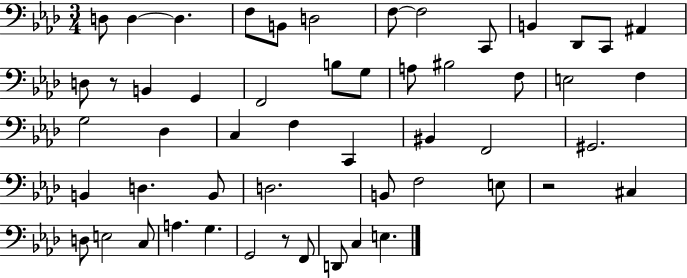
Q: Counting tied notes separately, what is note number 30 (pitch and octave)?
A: B#2